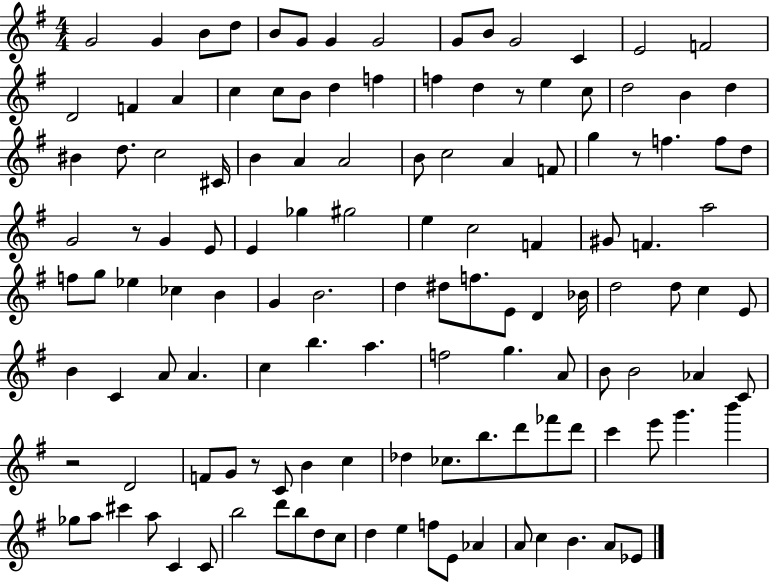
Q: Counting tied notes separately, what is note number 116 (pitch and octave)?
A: E5